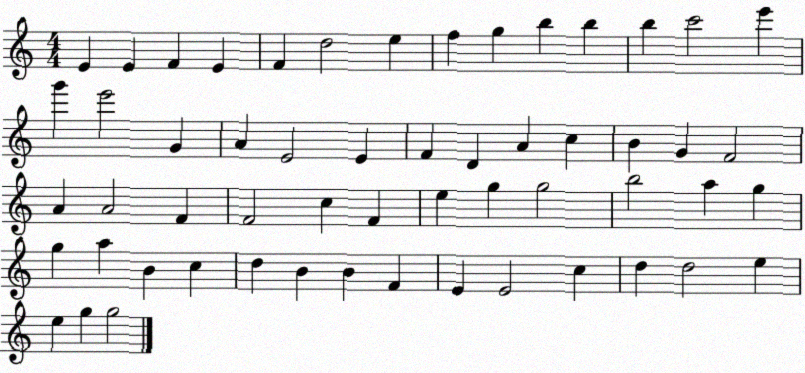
X:1
T:
M:4/4
L:1/8
K:C
E2 E2 F2 E2 | F2 d4 e2 | f2 g2 b2 b2 | b2 c'4 e'2 |
g'2 e'4 G2 | A2 E4 E2 | F2 D2 A2 c2 | B2 G2 F4 |
A2 A4 F2 | F4 c2 F2 | e2 g2 g4 | b4 a2 g2 |
g2 a2 B2 c2 | d2 B2 B2 F2 | E2 E4 c2 | d2 d4 e2 |
e2 g2 g4 |]